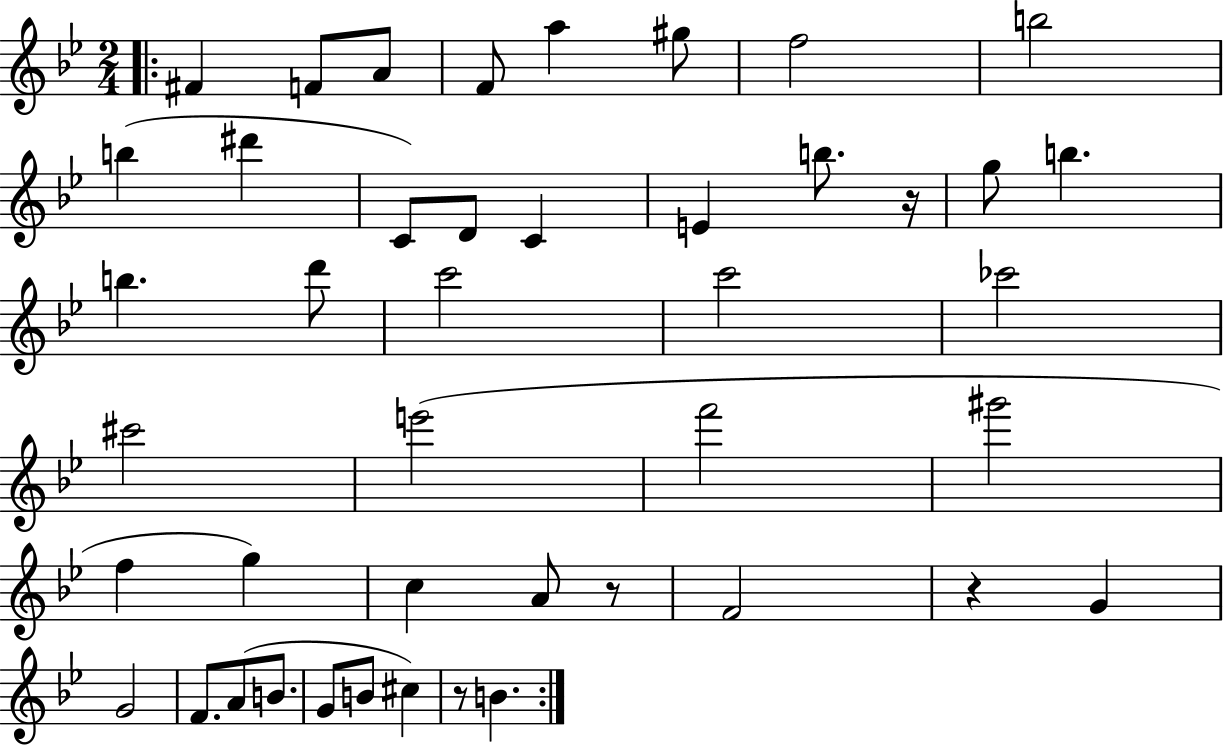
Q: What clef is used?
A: treble